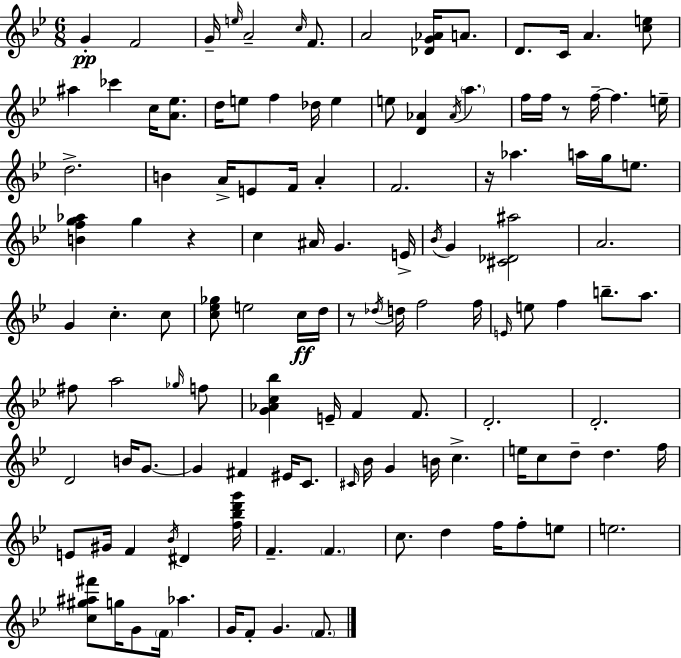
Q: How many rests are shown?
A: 4